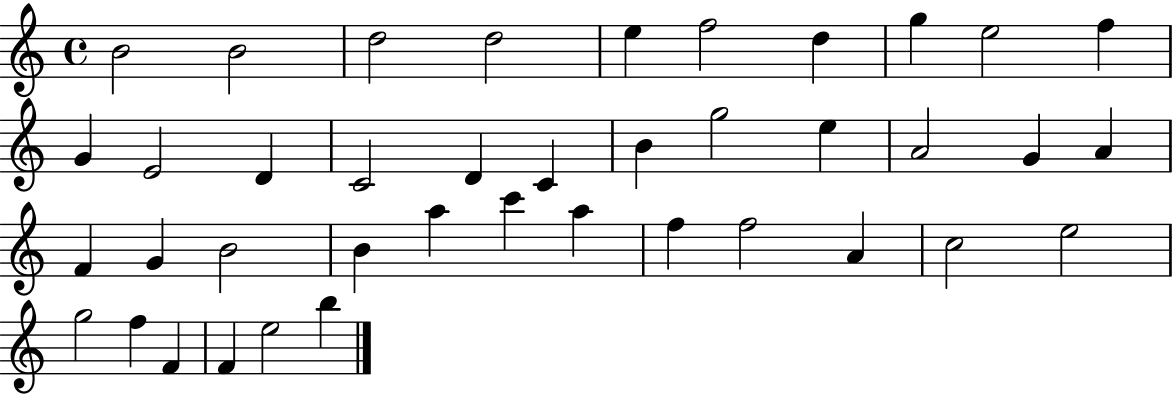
B4/h B4/h D5/h D5/h E5/q F5/h D5/q G5/q E5/h F5/q G4/q E4/h D4/q C4/h D4/q C4/q B4/q G5/h E5/q A4/h G4/q A4/q F4/q G4/q B4/h B4/q A5/q C6/q A5/q F5/q F5/h A4/q C5/h E5/h G5/h F5/q F4/q F4/q E5/h B5/q